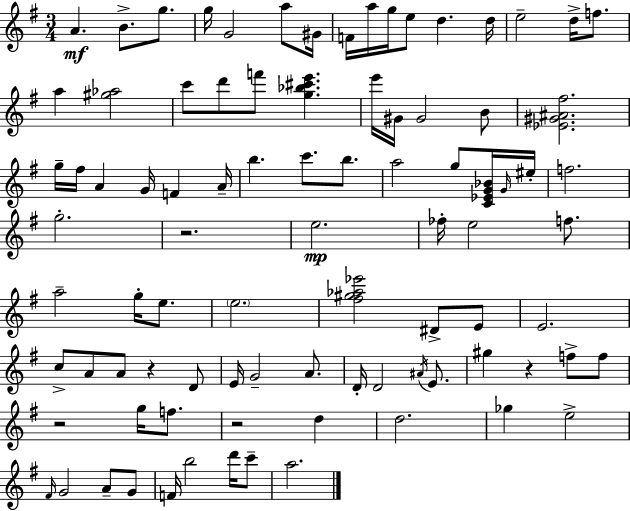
A4/q. B4/e. G5/e. G5/s G4/h A5/e G#4/s F4/s A5/s G5/s E5/e D5/q. D5/s E5/h D5/s F5/e. A5/q [G#5,Ab5]/h C6/e D6/e F6/e [G5,Bb5,C#6,E6]/q. E6/s G#4/s G#4/h B4/e [Eb4,G#4,A#4,F#5]/h. G5/s F#5/s A4/q G4/s F4/q A4/s B5/q. C6/e. B5/e. A5/h G5/e [C4,Eb4,G4,Bb4]/s {G4/s} E#5/s F5/h. G5/h. R/h. E5/h. Fb5/s E5/h F5/e. A5/h G5/s E5/e. E5/h. [F#5,G#5,Ab5,Eb6]/h D#4/e E4/e E4/h. C5/e A4/e A4/e R/q D4/e E4/s G4/h A4/e. D4/s D4/h {A#4/s} E4/e. G#5/q R/q F5/e F5/e R/h G5/s F5/e. R/h D5/q D5/h. Gb5/q E5/h {F#4/s} G4/h A4/e G4/e F4/s B5/h D6/s C6/e A5/h.